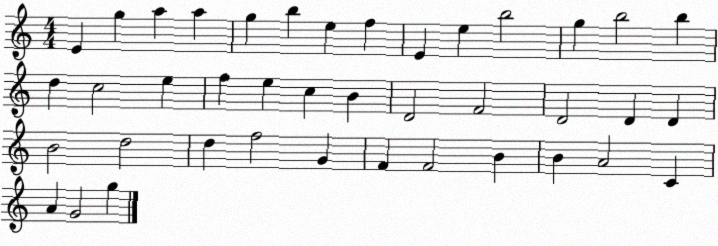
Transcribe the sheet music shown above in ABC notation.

X:1
T:
M:4/4
L:1/8
K:C
E2 g2 a2 a2 | g2 b2 e2 f2 | E2 e2 b4 | g2 b4 b2 |
d2 c4 e2 | f2 e2 c2 B2 | D4 F4 | D4 D2 D2 |
B4 d4 | d2 f4 G2 | F2 F4 B2 | B2 A4 C2 |
A2 G4 g2 |]